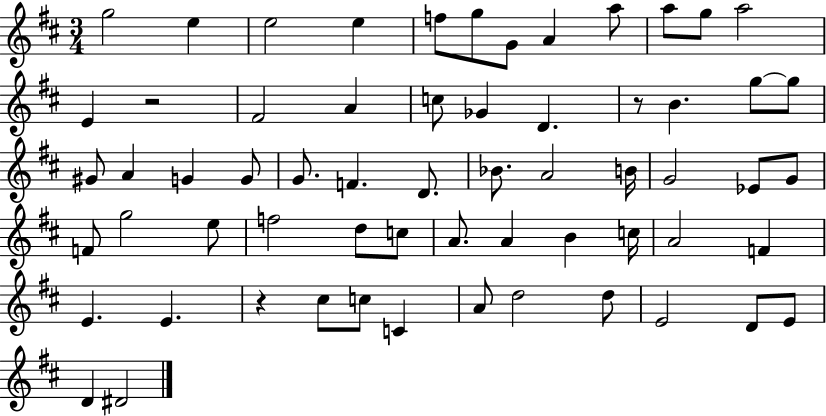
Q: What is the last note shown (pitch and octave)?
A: D#4